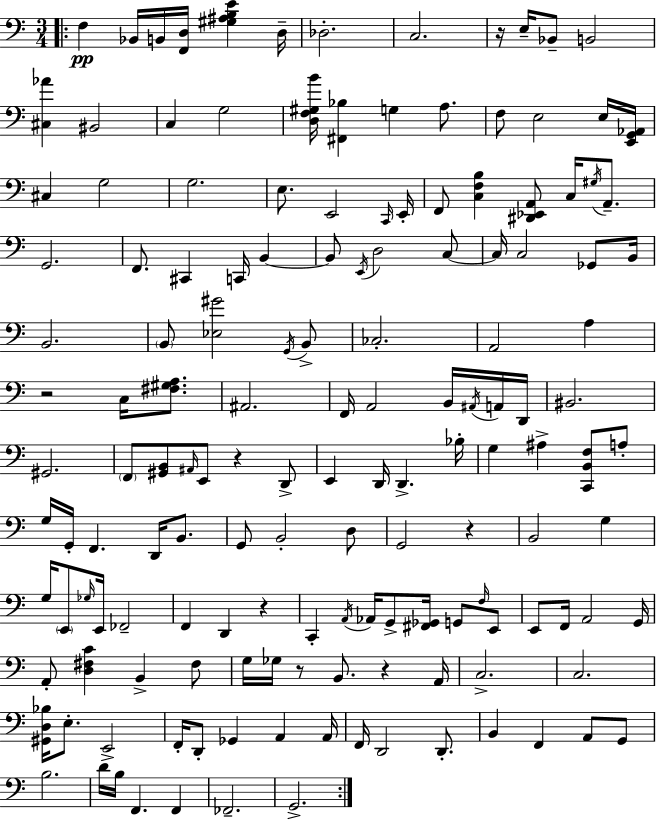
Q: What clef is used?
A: bass